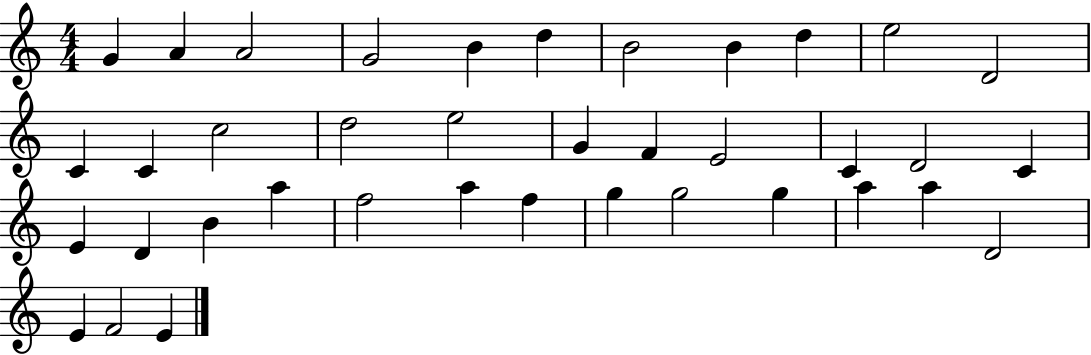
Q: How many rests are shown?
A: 0